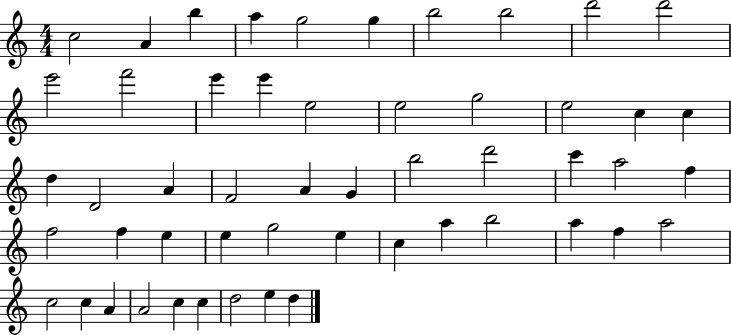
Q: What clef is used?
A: treble